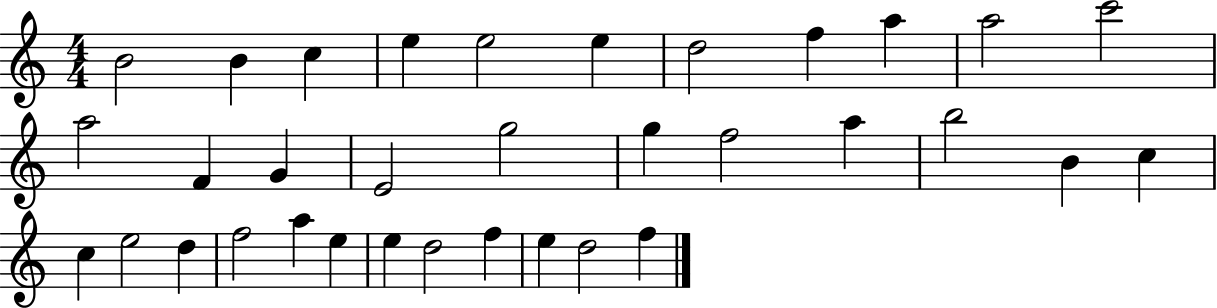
X:1
T:
M:4/4
L:1/8
K:C
B4 B2 c2 | e2 e4 e2 | d4 f2 a2 | a4 c'4 |
a4 F2 G2 | E4 g4 | g2 f4 a2 | b4 B2 c2 |
c2 e4 d2 | f4 a2 e2 | e2 d4 f2 | e2 d4 f2 |]